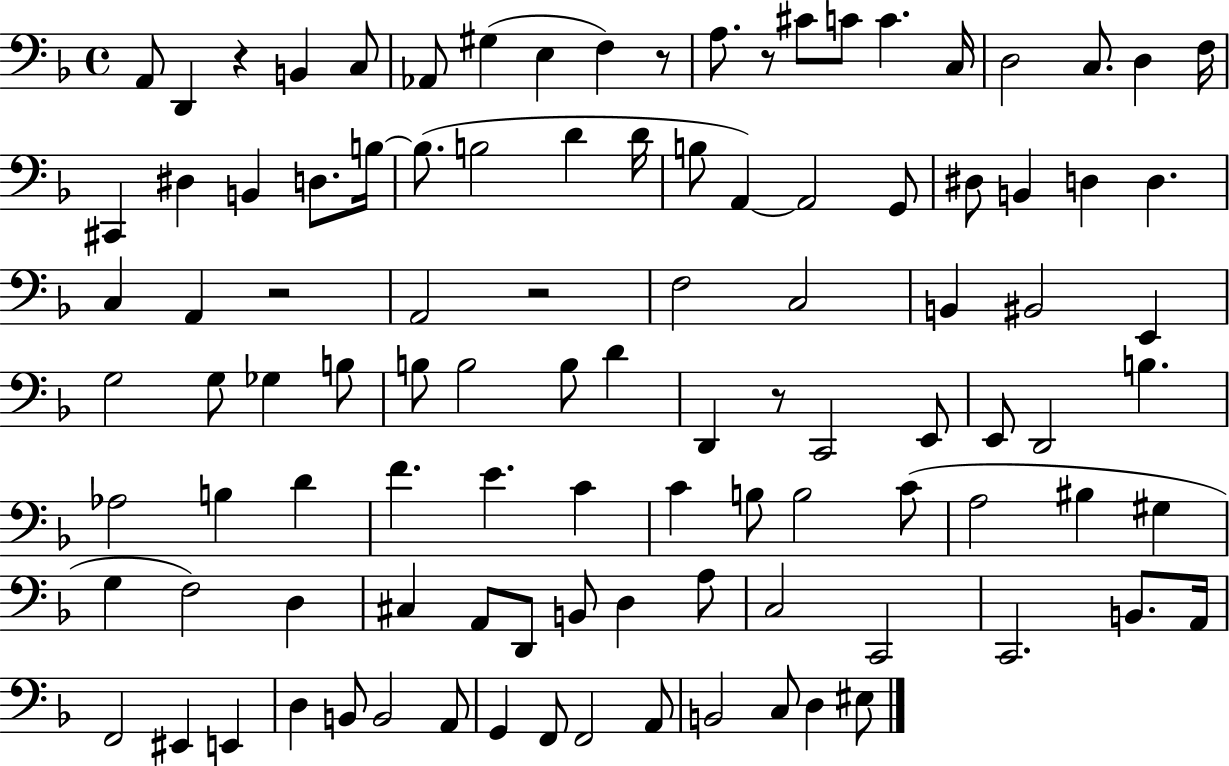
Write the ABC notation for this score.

X:1
T:
M:C
L:1/8
K:F clef=bass
A,, D,,2 z2 =B,,2 C, | _A,, (^G,2 E,2 F,2) z | A,3/2 z ^C =C =C3 =C,/2 | D,4 C,3/2 D,2 F,/2 |
^C,,2 ^D,2 =B,,2 =D,3/2 =B,/2- | (=B,3/2 =B,4 D2 D/2 | =B, A,,2-) A,,4 G,, | ^D, =B,,2 =D,2 =D,3 |
C,2 A,,2 z4 | A,,4 z4 | F,4 C,4 | =B,,2 ^B,,4 E,,2 |
G,4 G, _G,2 =B, | =B, =B,4 =B, D2 | D,,2 z C,,4 E,, | E,, D,,4 =B,3 |
_A,4 =B,2 D2 | F3 E3 C2 | C2 =B, =B,4 (C | A,4 ^B,2 ^G,2 |
G,2 F,4) D,2 | ^C,2 A,, D,, =B,, D,2 A, | C,4 C,,4 | C,,6 =B,,3/2 A,,/2 |
F,,4 ^E,,2 =E,,2 | D,2 =B,, =B,,4 A,, | G,,2 F,, F,,4 A,, | =B,,4 C, D,2 ^E, |]